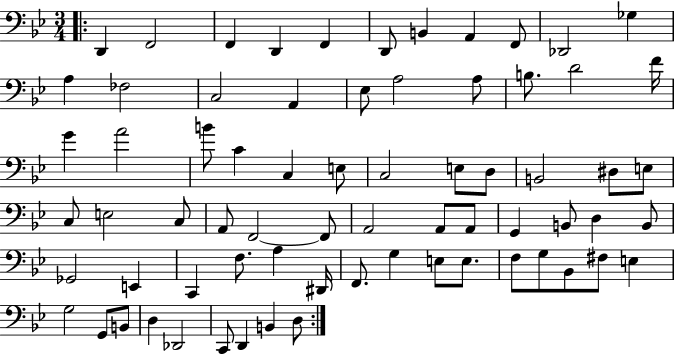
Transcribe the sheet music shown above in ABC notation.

X:1
T:
M:3/4
L:1/8
K:Bb clef=bass
|: D,,2 F,,4 | F,,2 D,,2 F,,2 | D,, =B,,2 A,,2 F,, | _D,,4 _G,2 |
A,2 _F,4 | C,4 A,,2 | E, A,4 A, | =B,3/2 D4 F/2 |
G2 A4 | =B C2 C,2 =E, | C,4 =E, D, | =B,,4 ^D, =E, |
C, =E,4 C, | A,, F,,4- F,, | A,,4 A,, A,, | G,,2 =B,, D,2 =B,, |
_G,,4 =E,,2 | C,,2 F,3/2 A,2 ^D,,/2 | F,,3/2 G,2 =E, =E,3/2 | F, G, B,, ^F, =E,2 |
G,4 G,, =B,, | D,2 _D,,4 | C,, D,,2 =B,,2 D, :|